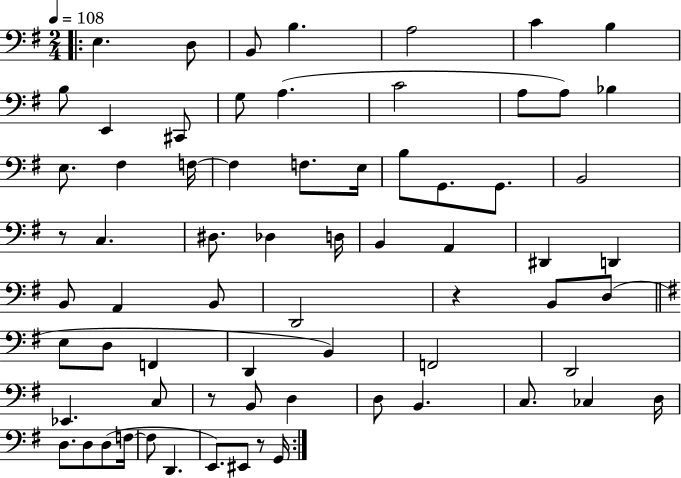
X:1
T:
M:2/4
L:1/8
Q:1/4=108
K:G clef=bass
|: E,3 D, | B,, B,3 | A,4 | C2 B,2 |
B, E,,2 ^C,, | G, (A,3 | C4 | A, A,) _B,2 |
E,3/2 F,2 =F,/2- | =F,2 =F,3/2 E,/2 | B, G,,3/2 G,,3/2 | B,,4 |
z C,3 | ^D,3/2 _D,2 =D,/2 | B,,2 A,,2 | ^D,,2 =D,,2 |
B,, A,,2 B,, | D,,4 | z2 B,, (D, ||
K:G clef=bass
E, D, =F,,2 | D,,2 B,,2) | =F,,4 | D,,4 |
_E,,3 C, | z B,, D,2 | D, B,,3 | C,3/2 _C,2 D,/2 |
D,3/2 D, (D, =F,/2- | =F, D,,3 | E,,3/2) ^E,, z G,,/2 :|